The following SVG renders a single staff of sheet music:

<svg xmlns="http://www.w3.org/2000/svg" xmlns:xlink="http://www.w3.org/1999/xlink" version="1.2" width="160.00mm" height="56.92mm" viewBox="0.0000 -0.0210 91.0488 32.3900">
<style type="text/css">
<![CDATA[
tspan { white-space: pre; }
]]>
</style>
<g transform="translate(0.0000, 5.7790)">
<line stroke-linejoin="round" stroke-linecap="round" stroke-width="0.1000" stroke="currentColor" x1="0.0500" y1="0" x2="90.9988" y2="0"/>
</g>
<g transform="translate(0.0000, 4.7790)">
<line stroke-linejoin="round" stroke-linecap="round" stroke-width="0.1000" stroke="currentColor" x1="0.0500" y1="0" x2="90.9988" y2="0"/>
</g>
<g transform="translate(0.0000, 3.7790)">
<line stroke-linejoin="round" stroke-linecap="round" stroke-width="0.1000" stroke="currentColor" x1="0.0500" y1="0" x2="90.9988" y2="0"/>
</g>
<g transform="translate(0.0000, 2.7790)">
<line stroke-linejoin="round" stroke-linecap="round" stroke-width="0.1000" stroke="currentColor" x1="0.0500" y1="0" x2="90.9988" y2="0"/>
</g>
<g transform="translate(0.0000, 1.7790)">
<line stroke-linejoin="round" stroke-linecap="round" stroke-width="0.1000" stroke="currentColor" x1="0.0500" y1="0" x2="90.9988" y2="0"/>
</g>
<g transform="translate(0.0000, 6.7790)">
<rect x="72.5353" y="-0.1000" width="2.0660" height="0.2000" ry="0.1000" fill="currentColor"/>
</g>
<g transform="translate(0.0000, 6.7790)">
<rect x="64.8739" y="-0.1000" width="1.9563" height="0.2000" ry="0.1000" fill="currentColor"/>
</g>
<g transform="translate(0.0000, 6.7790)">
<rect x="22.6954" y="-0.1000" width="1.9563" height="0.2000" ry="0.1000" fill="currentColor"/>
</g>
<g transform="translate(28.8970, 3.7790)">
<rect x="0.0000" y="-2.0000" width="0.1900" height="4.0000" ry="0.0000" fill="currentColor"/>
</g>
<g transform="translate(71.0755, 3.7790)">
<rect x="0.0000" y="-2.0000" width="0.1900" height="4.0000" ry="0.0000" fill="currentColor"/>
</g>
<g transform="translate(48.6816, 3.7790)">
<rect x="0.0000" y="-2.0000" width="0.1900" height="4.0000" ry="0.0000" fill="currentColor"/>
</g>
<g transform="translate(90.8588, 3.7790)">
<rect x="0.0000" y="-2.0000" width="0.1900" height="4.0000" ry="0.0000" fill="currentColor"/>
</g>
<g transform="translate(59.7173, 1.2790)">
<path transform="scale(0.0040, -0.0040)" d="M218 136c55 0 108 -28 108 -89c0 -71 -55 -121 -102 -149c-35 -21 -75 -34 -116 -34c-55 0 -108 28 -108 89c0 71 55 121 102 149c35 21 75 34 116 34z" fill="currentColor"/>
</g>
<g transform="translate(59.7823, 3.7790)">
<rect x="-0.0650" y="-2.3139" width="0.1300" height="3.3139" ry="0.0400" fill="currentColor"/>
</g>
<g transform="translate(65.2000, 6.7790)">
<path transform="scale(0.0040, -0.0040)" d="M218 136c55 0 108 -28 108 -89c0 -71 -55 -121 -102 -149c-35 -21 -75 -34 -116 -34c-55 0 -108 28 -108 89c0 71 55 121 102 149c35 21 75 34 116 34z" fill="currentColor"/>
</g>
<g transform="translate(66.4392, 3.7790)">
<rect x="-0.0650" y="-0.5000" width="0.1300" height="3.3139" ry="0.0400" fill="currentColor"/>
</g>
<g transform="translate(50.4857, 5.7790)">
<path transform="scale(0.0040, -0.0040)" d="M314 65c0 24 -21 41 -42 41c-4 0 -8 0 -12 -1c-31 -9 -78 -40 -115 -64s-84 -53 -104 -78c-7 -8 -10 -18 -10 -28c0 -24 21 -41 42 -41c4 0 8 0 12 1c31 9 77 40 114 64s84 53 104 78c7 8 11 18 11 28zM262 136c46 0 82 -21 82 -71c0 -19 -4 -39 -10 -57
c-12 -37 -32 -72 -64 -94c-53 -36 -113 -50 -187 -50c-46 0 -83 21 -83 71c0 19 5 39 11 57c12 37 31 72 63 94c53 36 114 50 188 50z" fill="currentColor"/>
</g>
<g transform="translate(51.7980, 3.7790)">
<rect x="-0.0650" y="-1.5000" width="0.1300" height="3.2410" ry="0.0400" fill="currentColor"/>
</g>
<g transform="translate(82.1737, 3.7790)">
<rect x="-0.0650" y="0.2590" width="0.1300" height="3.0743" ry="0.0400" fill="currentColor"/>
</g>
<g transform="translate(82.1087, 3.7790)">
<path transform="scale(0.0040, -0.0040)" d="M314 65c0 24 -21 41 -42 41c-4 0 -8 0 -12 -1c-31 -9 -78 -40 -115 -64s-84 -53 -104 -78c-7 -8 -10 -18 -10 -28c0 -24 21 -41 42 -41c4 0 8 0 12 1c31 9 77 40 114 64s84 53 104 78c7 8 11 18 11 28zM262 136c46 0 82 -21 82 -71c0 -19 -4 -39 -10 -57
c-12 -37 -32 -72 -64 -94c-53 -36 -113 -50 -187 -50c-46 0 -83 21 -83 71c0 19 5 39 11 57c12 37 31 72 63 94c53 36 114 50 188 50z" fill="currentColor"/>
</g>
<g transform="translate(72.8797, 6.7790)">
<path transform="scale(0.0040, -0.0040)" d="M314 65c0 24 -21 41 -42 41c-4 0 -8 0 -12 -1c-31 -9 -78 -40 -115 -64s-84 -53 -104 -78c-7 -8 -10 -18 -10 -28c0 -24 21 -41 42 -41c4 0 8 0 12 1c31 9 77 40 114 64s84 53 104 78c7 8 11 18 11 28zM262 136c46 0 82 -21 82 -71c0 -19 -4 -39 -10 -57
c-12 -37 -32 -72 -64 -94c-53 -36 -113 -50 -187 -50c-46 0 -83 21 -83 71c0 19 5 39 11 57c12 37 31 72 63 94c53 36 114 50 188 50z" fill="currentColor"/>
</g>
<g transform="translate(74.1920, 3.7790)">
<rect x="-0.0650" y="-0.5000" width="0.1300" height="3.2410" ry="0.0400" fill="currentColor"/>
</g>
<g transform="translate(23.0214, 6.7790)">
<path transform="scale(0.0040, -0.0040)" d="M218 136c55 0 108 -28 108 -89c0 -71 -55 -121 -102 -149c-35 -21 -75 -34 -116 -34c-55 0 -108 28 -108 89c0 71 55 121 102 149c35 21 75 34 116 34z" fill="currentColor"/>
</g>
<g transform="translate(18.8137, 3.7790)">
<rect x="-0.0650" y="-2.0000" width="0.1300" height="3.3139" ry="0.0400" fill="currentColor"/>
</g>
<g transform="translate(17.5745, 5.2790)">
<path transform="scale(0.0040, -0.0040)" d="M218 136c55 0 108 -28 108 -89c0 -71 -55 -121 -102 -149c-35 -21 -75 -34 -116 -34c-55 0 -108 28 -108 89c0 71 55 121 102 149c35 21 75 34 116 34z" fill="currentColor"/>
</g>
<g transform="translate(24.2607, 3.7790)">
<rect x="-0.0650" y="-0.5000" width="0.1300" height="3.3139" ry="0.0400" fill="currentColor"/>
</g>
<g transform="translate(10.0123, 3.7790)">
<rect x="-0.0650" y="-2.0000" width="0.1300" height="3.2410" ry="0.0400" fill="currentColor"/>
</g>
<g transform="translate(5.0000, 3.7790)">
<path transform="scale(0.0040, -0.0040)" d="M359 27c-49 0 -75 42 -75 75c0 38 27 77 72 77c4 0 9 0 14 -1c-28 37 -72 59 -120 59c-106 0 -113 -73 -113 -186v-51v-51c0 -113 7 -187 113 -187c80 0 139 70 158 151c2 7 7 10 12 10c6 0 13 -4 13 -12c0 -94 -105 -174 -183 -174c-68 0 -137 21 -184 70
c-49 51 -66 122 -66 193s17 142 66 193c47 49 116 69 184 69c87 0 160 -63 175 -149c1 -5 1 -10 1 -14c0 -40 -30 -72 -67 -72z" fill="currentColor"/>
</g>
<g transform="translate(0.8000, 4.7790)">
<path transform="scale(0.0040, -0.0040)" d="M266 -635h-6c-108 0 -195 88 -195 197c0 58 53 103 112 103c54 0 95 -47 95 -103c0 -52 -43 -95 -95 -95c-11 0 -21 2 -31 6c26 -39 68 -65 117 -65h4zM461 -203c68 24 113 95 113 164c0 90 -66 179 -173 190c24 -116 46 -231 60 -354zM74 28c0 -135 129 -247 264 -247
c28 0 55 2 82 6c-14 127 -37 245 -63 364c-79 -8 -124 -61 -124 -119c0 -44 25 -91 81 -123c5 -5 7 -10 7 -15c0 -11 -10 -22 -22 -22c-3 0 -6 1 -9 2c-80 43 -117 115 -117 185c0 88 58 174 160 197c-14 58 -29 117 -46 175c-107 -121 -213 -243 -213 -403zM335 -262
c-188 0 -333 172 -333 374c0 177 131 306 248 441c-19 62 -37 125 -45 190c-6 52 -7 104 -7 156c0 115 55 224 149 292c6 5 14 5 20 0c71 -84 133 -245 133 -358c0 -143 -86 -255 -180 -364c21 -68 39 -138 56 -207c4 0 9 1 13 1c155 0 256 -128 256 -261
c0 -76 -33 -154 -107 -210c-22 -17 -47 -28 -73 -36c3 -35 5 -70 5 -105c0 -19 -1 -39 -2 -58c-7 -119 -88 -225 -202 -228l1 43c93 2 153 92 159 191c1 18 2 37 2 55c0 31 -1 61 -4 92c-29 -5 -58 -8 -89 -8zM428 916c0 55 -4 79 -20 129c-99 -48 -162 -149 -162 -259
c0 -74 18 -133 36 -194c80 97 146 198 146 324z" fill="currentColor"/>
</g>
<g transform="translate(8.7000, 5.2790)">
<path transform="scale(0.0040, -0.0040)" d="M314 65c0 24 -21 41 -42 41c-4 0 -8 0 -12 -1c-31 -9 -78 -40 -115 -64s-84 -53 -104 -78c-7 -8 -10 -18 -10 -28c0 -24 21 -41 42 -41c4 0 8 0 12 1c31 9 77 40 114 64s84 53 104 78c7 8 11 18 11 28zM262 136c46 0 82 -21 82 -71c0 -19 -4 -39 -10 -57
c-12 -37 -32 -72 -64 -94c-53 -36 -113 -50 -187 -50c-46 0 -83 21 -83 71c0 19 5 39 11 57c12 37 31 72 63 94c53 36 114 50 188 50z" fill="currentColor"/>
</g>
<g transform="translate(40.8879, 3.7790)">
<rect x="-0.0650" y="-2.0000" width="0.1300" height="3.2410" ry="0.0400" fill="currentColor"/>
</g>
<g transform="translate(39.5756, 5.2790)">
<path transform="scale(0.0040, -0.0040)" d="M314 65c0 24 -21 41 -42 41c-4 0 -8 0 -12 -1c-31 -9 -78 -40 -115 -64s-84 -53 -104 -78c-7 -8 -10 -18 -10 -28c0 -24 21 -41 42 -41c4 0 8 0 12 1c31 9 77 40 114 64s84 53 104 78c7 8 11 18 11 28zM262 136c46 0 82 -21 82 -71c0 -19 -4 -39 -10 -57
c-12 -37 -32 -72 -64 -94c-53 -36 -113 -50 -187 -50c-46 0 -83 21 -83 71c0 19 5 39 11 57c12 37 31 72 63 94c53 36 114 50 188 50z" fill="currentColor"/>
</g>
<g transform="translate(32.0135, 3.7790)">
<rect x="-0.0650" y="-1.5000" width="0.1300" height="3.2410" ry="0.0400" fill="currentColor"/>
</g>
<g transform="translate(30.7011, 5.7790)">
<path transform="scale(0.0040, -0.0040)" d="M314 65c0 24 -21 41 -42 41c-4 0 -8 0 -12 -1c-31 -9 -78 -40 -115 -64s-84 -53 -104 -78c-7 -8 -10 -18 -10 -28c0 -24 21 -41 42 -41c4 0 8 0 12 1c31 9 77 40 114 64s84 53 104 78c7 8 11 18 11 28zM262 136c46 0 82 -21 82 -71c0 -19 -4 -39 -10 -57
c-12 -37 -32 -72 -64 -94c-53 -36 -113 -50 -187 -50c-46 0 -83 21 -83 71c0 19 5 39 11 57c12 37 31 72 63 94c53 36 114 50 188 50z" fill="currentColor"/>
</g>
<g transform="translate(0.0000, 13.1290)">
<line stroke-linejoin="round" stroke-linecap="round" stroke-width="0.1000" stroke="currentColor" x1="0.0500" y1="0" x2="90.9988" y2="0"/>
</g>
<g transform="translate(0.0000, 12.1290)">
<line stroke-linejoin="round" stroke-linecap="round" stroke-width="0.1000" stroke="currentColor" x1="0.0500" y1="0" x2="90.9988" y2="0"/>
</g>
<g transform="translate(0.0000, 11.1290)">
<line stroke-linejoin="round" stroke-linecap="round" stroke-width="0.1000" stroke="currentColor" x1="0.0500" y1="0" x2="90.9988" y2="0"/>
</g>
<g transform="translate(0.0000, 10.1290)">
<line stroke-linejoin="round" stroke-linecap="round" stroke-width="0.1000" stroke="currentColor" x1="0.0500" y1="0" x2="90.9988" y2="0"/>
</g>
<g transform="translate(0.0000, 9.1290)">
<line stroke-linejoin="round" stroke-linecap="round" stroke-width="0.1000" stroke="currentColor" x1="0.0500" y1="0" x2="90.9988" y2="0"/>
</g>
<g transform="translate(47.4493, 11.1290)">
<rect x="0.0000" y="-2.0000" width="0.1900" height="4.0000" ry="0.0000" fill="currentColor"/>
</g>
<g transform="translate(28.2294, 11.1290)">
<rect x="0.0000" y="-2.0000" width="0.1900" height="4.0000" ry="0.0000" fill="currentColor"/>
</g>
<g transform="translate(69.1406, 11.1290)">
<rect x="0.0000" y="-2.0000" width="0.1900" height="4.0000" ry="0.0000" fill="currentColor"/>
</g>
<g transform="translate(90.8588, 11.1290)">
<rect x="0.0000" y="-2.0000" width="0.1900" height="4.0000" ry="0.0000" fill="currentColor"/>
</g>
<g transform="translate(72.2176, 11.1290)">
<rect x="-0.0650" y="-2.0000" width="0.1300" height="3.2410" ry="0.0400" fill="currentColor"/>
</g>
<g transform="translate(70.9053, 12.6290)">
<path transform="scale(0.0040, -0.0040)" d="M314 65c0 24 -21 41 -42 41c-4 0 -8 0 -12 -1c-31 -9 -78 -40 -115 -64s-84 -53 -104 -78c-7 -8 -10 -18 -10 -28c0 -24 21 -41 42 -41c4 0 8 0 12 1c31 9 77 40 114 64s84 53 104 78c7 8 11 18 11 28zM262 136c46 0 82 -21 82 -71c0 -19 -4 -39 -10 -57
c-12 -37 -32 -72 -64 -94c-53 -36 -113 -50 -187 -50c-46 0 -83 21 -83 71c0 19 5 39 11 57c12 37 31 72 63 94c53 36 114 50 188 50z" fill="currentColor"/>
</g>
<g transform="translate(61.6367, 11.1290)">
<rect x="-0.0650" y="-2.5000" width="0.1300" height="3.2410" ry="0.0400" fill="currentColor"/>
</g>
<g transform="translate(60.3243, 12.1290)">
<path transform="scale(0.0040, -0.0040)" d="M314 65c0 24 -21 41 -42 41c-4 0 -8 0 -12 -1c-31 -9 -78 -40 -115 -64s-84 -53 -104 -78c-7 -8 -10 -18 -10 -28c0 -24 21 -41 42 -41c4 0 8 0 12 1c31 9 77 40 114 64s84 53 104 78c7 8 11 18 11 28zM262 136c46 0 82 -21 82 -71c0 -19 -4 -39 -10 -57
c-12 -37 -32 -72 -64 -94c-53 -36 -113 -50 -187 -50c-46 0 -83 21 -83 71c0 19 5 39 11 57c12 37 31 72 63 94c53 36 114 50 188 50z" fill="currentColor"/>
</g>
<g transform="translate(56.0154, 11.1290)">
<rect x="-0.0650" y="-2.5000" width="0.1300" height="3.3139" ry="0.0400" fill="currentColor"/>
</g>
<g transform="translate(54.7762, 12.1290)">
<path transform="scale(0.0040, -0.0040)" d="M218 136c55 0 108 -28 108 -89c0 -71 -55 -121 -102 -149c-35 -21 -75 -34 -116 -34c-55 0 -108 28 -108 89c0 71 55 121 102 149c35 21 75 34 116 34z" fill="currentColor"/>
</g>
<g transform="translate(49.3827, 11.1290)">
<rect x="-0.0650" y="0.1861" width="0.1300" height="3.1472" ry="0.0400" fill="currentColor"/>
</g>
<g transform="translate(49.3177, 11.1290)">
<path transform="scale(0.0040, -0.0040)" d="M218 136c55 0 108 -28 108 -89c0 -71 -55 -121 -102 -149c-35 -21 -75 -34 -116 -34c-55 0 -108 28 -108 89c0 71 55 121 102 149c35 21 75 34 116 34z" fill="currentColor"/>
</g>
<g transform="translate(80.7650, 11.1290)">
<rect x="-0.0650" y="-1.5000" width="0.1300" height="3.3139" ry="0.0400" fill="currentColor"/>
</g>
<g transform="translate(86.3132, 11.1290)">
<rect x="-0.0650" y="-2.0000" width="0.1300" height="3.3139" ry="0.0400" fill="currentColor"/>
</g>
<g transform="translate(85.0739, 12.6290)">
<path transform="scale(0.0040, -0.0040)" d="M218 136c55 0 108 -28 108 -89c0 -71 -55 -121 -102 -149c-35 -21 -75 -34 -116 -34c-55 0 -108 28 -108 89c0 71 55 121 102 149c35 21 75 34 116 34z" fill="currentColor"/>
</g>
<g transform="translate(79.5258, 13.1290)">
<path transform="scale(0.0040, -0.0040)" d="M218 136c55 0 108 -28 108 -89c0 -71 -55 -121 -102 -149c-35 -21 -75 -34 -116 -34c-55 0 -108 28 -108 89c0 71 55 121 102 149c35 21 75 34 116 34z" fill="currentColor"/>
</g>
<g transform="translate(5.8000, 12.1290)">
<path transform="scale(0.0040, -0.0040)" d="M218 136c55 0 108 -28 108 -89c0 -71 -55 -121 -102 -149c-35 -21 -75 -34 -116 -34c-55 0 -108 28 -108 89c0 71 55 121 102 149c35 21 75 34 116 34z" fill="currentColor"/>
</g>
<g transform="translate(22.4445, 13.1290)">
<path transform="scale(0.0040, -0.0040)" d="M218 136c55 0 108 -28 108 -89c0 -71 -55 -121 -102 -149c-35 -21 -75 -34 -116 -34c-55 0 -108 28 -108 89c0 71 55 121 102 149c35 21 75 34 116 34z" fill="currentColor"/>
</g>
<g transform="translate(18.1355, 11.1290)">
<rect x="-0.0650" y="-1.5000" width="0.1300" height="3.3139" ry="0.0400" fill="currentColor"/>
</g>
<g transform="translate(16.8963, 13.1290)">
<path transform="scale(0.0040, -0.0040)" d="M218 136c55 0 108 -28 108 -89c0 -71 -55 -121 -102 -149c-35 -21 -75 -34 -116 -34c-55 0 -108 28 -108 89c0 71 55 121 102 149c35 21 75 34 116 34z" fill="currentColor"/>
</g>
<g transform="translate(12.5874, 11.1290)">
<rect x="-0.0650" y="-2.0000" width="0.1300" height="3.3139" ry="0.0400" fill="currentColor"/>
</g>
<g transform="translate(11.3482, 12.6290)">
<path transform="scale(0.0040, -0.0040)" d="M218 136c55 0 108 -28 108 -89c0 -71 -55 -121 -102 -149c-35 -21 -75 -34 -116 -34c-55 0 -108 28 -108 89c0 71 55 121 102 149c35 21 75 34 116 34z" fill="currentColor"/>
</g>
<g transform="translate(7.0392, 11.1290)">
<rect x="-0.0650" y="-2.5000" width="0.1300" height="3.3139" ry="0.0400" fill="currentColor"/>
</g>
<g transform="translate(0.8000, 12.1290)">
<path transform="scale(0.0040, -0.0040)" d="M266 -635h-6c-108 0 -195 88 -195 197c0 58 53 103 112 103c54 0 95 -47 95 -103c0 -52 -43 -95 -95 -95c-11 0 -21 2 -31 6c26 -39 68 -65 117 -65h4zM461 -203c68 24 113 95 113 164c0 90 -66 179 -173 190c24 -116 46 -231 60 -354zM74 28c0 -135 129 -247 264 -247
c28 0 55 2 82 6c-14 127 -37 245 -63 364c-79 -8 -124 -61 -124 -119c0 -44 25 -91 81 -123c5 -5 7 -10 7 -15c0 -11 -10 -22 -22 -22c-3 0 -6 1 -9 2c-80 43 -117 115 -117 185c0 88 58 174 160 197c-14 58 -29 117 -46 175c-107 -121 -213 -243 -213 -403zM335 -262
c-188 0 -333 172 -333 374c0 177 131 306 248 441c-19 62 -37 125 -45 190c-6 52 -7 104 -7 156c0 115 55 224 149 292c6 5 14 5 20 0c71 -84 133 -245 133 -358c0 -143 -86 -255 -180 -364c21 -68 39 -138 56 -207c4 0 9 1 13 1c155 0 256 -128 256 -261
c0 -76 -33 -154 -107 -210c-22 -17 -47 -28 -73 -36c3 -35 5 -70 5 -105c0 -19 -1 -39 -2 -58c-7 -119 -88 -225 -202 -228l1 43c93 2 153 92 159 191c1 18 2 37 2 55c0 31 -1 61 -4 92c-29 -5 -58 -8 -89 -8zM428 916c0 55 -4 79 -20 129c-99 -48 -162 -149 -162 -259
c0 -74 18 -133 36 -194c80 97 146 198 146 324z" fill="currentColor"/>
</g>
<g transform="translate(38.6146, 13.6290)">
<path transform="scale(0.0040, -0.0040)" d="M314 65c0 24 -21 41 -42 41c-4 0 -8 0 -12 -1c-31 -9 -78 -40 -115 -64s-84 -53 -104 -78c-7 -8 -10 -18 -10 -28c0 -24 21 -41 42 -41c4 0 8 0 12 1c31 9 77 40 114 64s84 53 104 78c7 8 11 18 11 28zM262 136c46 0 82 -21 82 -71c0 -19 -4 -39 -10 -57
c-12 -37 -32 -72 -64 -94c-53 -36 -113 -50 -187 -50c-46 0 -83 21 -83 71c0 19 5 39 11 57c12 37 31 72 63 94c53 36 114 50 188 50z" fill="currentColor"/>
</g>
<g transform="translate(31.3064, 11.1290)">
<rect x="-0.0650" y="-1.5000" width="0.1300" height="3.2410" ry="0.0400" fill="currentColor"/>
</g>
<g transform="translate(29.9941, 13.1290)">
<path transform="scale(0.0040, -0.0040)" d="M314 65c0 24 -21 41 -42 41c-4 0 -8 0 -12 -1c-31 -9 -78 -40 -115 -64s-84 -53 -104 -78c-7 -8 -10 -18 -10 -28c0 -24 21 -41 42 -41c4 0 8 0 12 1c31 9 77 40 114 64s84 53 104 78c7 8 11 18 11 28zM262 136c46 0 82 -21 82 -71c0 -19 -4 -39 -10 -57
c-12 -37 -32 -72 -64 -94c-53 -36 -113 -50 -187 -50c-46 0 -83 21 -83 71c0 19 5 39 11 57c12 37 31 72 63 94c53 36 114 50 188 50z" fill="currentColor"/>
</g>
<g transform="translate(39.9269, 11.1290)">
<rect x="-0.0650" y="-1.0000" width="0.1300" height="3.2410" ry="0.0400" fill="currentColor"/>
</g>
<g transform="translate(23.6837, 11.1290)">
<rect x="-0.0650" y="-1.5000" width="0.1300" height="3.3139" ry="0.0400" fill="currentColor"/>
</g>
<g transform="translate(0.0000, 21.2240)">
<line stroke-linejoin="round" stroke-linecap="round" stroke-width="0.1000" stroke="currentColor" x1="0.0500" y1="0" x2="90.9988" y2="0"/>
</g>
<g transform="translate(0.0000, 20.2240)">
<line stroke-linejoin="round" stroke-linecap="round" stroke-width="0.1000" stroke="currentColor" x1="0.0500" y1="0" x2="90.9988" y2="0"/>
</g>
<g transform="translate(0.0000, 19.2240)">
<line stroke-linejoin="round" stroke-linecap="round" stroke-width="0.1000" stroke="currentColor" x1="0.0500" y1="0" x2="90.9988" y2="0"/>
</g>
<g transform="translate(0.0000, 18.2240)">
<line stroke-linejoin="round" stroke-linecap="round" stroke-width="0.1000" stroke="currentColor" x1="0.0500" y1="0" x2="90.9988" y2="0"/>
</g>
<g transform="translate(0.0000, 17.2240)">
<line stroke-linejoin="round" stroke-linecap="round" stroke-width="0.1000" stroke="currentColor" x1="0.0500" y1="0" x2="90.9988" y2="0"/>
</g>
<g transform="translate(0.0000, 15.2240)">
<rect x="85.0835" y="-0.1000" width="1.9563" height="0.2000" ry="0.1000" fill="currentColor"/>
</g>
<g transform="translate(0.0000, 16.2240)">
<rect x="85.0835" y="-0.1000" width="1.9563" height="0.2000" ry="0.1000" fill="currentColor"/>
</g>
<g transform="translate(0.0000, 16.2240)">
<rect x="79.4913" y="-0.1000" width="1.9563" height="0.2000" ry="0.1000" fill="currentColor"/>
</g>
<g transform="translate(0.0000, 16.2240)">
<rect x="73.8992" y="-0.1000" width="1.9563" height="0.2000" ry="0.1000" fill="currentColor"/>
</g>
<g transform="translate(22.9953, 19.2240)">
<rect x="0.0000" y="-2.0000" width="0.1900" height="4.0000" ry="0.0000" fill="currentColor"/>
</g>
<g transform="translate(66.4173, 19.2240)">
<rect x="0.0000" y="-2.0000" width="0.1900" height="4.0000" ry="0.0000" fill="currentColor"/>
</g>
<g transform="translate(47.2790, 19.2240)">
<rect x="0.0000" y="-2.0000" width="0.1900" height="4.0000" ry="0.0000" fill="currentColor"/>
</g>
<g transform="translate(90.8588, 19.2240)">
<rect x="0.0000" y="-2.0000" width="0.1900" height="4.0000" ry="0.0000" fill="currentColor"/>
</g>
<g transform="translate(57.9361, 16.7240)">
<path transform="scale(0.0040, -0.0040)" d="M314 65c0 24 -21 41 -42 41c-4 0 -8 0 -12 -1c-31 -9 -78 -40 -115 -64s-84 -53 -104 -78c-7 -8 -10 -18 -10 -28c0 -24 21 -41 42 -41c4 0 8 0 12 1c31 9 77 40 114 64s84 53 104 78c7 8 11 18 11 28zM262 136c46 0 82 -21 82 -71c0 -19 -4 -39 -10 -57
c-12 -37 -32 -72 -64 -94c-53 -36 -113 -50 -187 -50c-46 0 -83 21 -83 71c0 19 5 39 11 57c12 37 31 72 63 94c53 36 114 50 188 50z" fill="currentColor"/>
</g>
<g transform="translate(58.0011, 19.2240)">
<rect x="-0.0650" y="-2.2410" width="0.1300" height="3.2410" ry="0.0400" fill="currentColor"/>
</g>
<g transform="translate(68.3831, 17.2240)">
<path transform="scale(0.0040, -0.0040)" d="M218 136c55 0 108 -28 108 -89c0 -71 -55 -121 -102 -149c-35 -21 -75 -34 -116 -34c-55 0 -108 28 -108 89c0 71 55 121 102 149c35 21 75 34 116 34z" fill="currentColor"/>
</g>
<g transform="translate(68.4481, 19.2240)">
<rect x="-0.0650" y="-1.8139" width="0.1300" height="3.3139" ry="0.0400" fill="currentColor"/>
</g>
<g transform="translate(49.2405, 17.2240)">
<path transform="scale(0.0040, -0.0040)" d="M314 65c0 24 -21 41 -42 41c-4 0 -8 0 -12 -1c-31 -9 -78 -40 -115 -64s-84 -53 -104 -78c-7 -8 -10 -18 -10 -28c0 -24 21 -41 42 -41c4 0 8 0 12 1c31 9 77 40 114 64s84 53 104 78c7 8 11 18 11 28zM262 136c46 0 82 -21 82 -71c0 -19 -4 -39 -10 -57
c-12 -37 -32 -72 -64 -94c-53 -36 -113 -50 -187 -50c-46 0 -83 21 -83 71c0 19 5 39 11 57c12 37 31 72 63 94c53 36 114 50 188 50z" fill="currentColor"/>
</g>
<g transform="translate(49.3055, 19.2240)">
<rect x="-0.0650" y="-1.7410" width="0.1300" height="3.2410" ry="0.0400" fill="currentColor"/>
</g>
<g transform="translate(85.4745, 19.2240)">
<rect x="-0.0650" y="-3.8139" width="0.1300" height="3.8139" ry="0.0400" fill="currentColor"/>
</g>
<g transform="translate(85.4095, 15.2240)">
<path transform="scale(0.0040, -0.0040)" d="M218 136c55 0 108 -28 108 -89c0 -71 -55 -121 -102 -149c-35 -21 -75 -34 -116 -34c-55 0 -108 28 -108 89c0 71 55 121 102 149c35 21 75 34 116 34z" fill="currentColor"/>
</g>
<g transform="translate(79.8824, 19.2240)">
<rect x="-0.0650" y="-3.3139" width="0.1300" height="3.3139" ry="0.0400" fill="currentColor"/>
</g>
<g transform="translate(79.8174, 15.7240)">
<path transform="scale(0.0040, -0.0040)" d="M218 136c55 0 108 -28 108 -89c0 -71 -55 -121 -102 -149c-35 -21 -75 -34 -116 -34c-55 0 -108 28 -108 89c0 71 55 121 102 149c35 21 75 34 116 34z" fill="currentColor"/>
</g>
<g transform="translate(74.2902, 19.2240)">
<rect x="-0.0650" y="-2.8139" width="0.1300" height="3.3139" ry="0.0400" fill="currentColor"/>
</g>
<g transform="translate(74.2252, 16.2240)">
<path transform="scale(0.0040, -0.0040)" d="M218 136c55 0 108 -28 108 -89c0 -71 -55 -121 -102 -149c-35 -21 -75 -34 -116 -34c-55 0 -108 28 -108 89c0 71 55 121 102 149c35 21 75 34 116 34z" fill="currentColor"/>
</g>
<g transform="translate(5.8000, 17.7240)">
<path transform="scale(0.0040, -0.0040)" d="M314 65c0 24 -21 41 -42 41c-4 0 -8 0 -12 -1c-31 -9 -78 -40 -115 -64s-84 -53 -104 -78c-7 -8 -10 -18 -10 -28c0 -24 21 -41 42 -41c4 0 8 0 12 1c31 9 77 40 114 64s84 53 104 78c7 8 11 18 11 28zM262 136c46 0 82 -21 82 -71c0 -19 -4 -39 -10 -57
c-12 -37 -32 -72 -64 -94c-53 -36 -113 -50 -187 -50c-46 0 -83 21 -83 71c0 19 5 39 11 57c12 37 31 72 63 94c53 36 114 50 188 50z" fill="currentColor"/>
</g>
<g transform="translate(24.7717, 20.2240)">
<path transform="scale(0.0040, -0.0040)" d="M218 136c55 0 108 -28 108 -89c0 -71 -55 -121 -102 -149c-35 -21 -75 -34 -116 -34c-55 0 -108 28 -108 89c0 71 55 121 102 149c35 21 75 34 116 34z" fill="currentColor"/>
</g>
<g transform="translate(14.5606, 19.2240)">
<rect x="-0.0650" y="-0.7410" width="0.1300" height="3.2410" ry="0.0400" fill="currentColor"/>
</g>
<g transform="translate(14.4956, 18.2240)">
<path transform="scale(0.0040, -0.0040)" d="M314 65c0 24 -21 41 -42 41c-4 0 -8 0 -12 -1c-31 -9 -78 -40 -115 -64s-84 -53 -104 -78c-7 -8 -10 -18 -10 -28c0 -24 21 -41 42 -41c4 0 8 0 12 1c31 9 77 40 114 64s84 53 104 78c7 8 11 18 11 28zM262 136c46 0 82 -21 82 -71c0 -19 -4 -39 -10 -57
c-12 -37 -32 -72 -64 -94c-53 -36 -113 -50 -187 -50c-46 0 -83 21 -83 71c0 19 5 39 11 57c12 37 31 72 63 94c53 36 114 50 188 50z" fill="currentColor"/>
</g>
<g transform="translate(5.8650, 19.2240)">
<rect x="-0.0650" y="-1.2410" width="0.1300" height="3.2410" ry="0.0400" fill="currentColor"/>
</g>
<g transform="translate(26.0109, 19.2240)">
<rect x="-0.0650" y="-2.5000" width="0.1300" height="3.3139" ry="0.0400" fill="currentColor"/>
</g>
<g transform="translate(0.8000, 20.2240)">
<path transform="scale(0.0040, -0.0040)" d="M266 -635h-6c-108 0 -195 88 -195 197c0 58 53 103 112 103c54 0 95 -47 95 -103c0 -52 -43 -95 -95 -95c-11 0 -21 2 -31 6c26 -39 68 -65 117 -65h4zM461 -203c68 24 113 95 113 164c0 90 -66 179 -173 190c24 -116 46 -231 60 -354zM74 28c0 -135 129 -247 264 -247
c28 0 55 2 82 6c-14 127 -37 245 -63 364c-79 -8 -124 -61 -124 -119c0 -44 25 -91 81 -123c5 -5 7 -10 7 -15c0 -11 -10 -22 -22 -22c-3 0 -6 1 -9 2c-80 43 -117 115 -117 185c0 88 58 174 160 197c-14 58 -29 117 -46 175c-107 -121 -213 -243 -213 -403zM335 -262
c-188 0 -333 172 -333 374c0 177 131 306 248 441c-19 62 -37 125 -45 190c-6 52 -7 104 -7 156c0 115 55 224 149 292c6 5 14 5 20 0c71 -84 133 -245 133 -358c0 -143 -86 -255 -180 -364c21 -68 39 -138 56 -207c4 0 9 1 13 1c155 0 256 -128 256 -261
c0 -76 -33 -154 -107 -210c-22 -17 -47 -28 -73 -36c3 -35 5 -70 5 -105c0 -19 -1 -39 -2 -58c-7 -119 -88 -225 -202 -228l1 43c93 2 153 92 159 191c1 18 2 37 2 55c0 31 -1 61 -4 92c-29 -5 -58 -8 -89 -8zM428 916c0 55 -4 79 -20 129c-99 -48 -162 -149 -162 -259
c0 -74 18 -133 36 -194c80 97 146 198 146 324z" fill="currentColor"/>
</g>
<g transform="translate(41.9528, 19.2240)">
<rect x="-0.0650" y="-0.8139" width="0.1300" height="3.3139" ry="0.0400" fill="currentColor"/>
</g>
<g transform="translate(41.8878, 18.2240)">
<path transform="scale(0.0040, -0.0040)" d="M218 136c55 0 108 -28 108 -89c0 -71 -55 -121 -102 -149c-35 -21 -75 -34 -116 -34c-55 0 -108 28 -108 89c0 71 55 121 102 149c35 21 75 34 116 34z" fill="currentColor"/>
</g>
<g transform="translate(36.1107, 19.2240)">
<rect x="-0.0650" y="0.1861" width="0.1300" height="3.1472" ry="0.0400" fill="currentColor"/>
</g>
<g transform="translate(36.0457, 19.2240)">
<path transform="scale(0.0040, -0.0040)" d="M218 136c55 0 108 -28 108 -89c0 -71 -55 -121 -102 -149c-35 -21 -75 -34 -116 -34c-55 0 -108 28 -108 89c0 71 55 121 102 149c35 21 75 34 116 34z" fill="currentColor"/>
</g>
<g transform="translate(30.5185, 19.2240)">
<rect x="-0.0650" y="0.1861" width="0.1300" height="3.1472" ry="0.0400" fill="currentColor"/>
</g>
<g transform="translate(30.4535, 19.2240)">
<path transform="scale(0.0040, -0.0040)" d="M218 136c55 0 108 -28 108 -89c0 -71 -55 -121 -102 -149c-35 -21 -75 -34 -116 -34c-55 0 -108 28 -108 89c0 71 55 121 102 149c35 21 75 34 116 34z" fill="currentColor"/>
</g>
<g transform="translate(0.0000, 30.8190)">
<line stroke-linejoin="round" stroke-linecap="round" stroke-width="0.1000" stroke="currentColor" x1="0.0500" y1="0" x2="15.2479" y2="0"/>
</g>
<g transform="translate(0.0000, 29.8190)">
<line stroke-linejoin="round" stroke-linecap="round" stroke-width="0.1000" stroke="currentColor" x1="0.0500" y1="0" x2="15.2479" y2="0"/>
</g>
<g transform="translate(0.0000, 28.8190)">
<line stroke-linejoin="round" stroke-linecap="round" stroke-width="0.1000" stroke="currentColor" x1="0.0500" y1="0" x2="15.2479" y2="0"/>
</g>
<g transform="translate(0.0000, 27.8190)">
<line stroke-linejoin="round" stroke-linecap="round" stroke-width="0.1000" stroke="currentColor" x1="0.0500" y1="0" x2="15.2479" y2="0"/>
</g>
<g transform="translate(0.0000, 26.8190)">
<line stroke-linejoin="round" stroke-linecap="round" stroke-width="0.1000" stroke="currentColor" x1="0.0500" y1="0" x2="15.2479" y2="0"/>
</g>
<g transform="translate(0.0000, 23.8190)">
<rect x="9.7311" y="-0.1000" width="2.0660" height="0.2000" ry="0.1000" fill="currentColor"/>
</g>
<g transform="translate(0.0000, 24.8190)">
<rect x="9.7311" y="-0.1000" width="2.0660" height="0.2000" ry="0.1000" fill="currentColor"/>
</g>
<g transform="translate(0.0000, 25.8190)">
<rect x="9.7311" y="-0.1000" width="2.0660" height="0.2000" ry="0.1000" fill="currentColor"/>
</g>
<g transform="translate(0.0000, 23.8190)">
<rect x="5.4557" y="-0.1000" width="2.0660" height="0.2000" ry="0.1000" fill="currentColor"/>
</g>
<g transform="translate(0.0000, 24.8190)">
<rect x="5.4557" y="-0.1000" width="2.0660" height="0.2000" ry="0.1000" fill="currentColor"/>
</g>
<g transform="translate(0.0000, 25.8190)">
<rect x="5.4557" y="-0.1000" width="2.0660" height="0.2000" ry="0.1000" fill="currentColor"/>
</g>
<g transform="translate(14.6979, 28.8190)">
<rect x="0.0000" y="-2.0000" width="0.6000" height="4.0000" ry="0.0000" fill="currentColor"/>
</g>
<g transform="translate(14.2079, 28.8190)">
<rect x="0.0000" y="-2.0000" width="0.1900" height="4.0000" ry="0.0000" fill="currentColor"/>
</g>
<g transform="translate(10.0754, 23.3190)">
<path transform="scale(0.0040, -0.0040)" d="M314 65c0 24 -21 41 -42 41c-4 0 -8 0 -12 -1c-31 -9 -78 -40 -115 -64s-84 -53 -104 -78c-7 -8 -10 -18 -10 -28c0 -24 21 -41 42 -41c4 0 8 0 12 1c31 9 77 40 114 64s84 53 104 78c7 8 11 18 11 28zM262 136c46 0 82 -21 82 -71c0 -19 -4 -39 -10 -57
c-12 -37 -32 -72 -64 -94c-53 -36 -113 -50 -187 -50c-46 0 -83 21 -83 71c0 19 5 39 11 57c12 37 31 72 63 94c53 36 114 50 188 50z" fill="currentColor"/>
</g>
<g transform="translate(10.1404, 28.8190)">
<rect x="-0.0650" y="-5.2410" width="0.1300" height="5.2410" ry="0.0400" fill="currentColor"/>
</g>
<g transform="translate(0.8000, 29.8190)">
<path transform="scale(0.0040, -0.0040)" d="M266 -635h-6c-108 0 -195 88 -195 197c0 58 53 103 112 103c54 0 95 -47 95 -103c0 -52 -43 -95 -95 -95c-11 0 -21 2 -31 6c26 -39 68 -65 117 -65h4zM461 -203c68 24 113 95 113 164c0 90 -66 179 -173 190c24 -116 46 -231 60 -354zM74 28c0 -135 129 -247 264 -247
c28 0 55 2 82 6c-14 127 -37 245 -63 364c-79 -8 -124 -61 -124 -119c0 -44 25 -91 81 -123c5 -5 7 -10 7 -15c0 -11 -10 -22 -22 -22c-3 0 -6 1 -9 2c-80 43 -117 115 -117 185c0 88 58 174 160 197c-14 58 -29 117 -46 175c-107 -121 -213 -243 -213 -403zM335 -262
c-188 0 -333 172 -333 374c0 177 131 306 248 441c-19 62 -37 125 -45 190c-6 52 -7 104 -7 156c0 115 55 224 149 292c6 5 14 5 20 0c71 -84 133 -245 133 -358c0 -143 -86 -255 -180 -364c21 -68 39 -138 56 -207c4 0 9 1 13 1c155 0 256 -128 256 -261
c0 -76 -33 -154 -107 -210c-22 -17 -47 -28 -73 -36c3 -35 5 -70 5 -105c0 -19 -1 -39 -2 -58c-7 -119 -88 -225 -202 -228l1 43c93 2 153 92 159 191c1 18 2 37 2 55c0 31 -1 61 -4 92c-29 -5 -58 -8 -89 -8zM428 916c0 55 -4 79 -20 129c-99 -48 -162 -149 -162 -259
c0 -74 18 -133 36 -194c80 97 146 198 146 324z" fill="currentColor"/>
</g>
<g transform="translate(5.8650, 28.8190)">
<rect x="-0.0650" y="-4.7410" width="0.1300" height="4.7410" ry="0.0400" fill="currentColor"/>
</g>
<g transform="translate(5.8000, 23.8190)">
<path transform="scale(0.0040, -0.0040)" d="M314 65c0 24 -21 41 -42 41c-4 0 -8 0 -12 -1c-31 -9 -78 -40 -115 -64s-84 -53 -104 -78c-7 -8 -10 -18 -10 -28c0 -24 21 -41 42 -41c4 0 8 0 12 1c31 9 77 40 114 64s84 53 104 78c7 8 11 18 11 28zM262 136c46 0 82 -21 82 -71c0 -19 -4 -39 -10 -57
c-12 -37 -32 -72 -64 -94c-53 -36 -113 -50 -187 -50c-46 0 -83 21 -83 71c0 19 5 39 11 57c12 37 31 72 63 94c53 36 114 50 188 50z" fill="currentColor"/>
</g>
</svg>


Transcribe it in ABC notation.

X:1
T:
M:C
L:1/8
K:C
F4 F2 C2 | E4 F4 | E4 g2 C2 | C4 B4 |
G2 F2 E2 E2 | E4 D4 | B2 G2 G4 | F4 E2 F2 |
e4 d4 | G2 B2 B2 d2 | f4 g4 | f2 a2 b2 c'2 |
e'4 f'4 |]